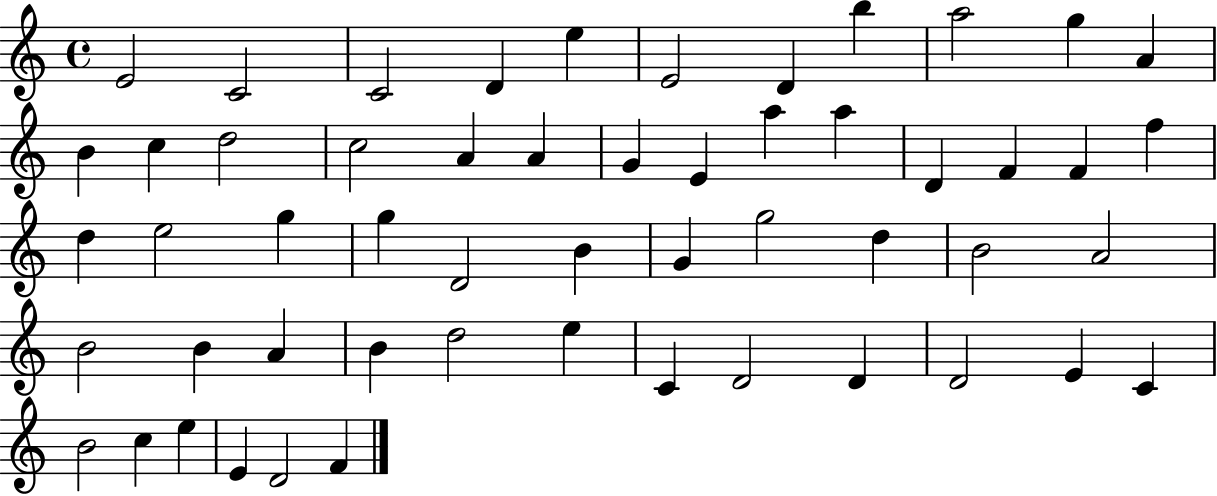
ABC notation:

X:1
T:
M:C
L:1/8
K:C
E4 C4 | C4 D2 e2 | E4 D2 b2 | a4 g2 A2 |
B2 c2 d4 | c4 A2 A2 | G2 E2 a2 a2 | D2 F2 F2 f2 |
d2 e4 g2 | g2 D4 B2 | G2 g4 d2 | B4 A4 |
B4 B2 A2 | B2 d4 e2 | C2 D4 D2 | D4 E2 C2 |
B4 c2 e2 | E2 D4 F2 |]